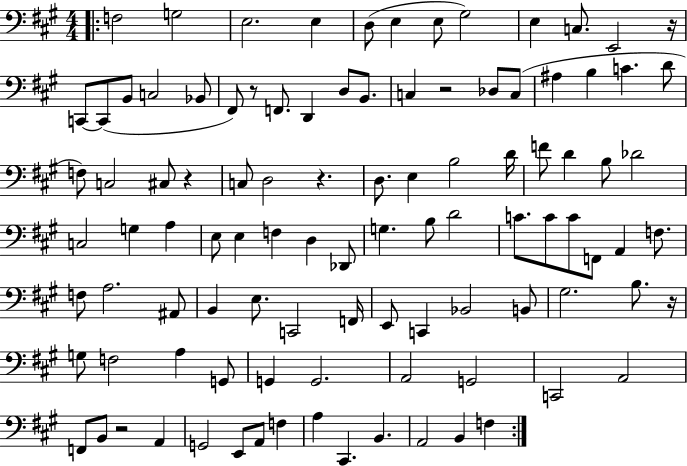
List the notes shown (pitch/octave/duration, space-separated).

F3/h G3/h E3/h. E3/q D3/e E3/q E3/e G#3/h E3/q C3/e. E2/h R/s C2/e C2/e B2/e C3/h Bb2/e F#2/e R/e F2/e. D2/q D3/e B2/e. C3/q R/h Db3/e C3/e A#3/q B3/q C4/q. D4/e F3/e C3/h C#3/e R/q C3/e D3/h R/q. D3/e. E3/q B3/h D4/s F4/e D4/q B3/e Db4/h C3/h G3/q A3/q E3/e E3/q F3/q D3/q Db2/e G3/q. B3/e D4/h C4/e. C4/e C4/e F2/e A2/q F3/e. F3/e A3/h. A#2/e B2/q E3/e. C2/h F2/s E2/e C2/q Bb2/h B2/e G#3/h. B3/e. R/s G3/e F3/h A3/q G2/e G2/q G2/h. A2/h G2/h C2/h A2/h F2/e B2/e R/h A2/q G2/h E2/e A2/e F3/q A3/q C#2/q. B2/q. A2/h B2/q F3/q